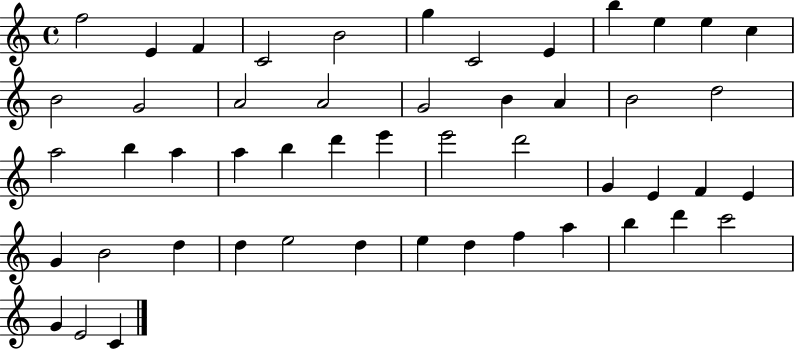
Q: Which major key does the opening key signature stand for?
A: C major